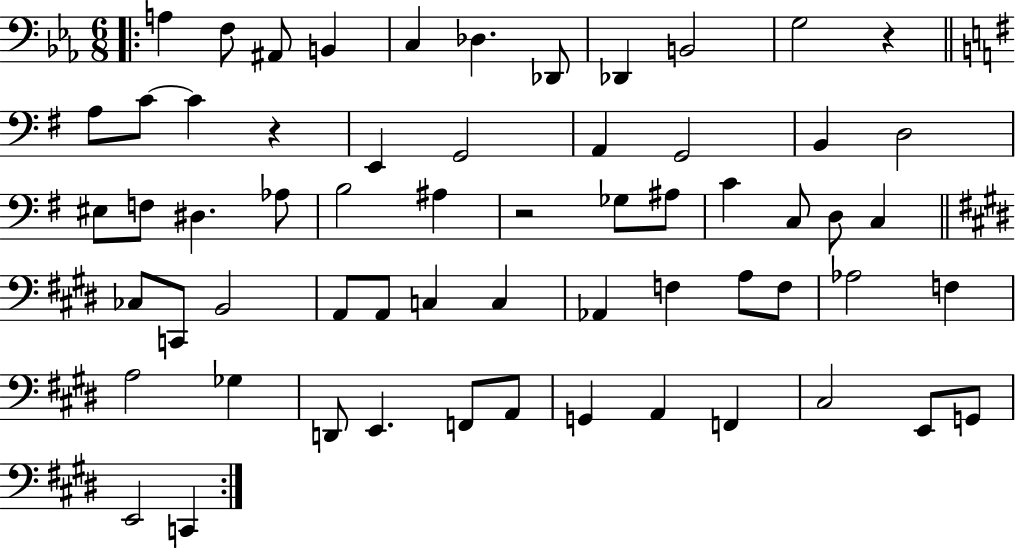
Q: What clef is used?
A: bass